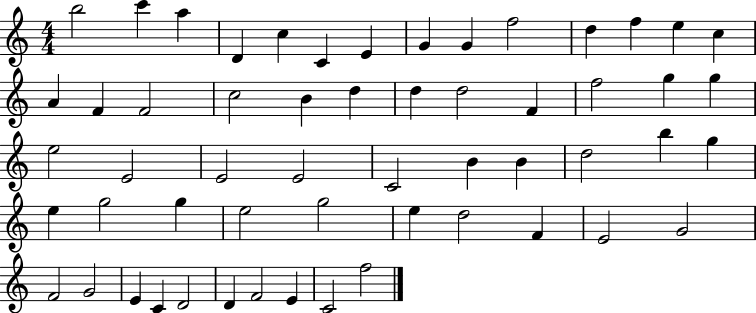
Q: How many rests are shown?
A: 0